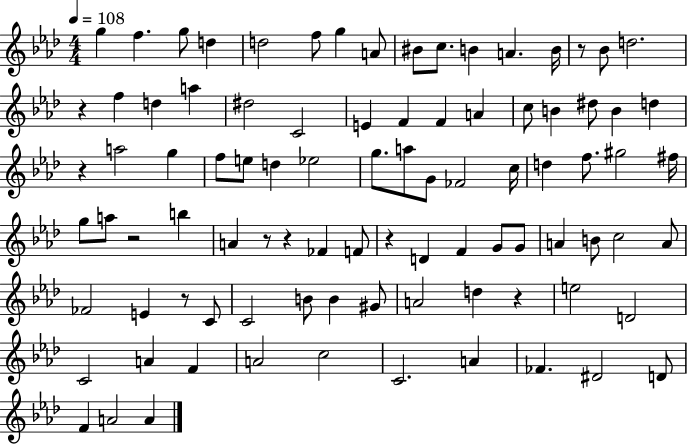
X:1
T:
M:4/4
L:1/8
Q:1/4=108
K:Ab
g2 f3 g =d2 | =d4 f g2 =A | ^B c3/2 =B2 =A3 =B/2 | z B =d6 |
z2 f2 =d2 =a2 | ^d4 C4 | =E2 F2 F2 =A2 | c =B2 ^d =B2 =d2 |
z2 =a4 g2 | f =e =d2 _e4 | g3/2 =a G _F4 c/2 | =d2 f3/2 ^g4 ^f/2 |
g =a z4 =b2 | =A2 z z2 _F2 =F | z2 =D2 F2 G G | =A2 =B c4 =A |
_F4 =E2 z C | C4 =B =B2 ^G | =A4 =d2 z2 | =e4 =D4 |
C4 =A2 F2 | =A4 c4 | C6 =A2 | _F3 ^D4 =D |
F2 =A4 =A2 |]